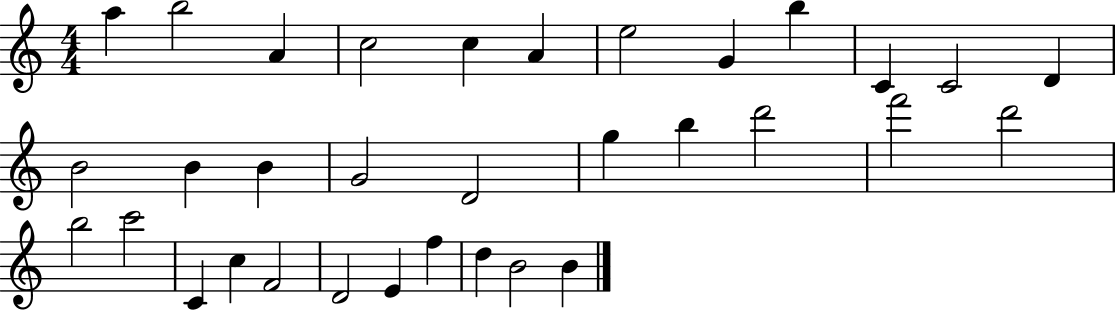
A5/q B5/h A4/q C5/h C5/q A4/q E5/h G4/q B5/q C4/q C4/h D4/q B4/h B4/q B4/q G4/h D4/h G5/q B5/q D6/h F6/h D6/h B5/h C6/h C4/q C5/q F4/h D4/h E4/q F5/q D5/q B4/h B4/q